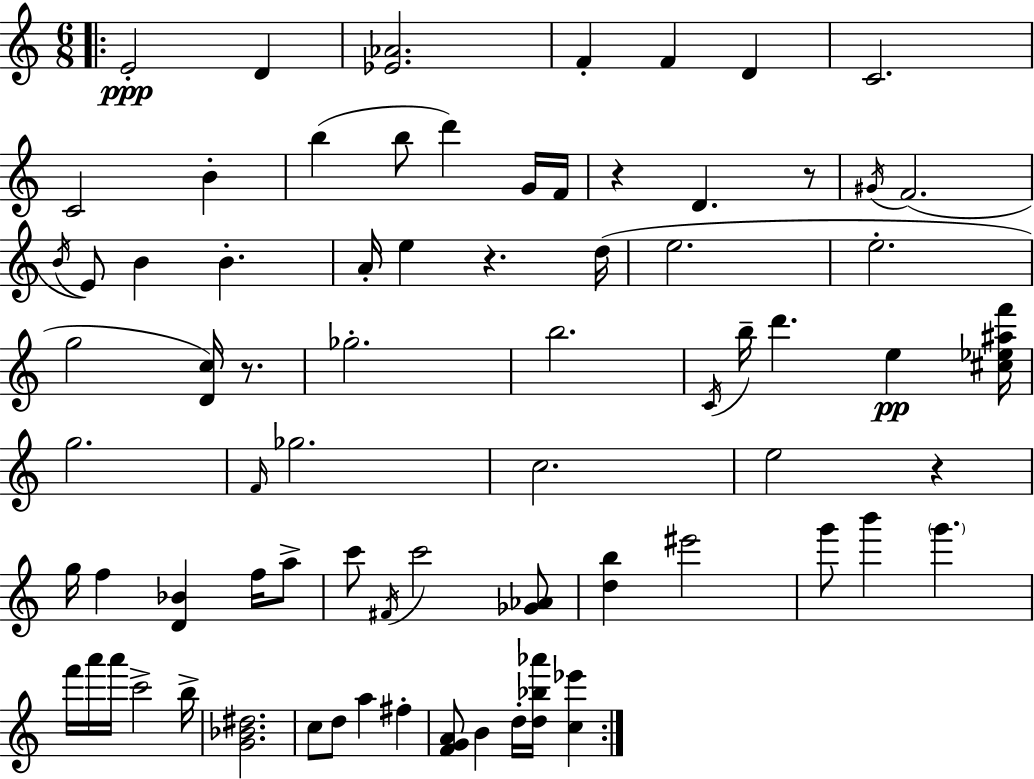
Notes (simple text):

E4/h D4/q [Eb4,Ab4]/h. F4/q F4/q D4/q C4/h. C4/h B4/q B5/q B5/e D6/q G4/s F4/s R/q D4/q. R/e {G#4/s} F4/h. {B4/s} E4/e B4/q B4/q. A4/s E5/q R/q. D5/s E5/h. E5/h. G5/h [D4,C5]/s R/e. Gb5/h. B5/h. {C4/s} B5/s D6/q. E5/q [C#5,Eb5,A#5,F6]/s G5/h. {F4/s} Gb5/h. C5/h. E5/h R/q G5/s F5/q [D4,Bb4]/q F5/s A5/e C6/e {F#4/s} C6/h [Gb4,Ab4]/e [D5,B5]/q E#6/h G6/e B6/q G6/q. F6/s A6/s A6/s C6/h B5/s [G4,Bb4,D#5]/h. C5/e D5/e A5/q F#5/q [F4,G4,A4]/e B4/q D5/s [D5,Bb5,Ab6]/s [C5,Eb6]/q